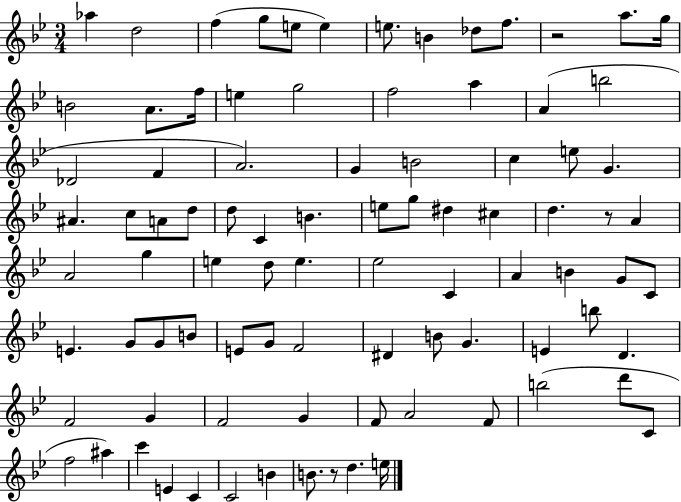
{
  \clef treble
  \numericTimeSignature
  \time 3/4
  \key bes \major
  aes''4 d''2 | f''4( g''8 e''8 e''4) | e''8. b'4 des''8 f''8. | r2 a''8. g''16 | \break b'2 a'8. f''16 | e''4 g''2 | f''2 a''4 | a'4( b''2 | \break des'2 f'4 | a'2.) | g'4 b'2 | c''4 e''8 g'4. | \break ais'4. c''8 a'8 d''8 | d''8 c'4 b'4. | e''8 g''8 dis''4 cis''4 | d''4. r8 a'4 | \break a'2 g''4 | e''4 d''8 e''4. | ees''2 c'4 | a'4 b'4 g'8 c'8 | \break e'4. g'8 g'8 b'8 | e'8 g'8 f'2 | dis'4 b'8 g'4. | e'4 b''8 d'4. | \break f'2 g'4 | f'2 g'4 | f'8 a'2 f'8 | b''2( d'''8 c'8 | \break f''2 ais''4) | c'''4 e'4 c'4 | c'2 b'4 | b'8. r8 d''4. e''16 | \break \bar "|."
}